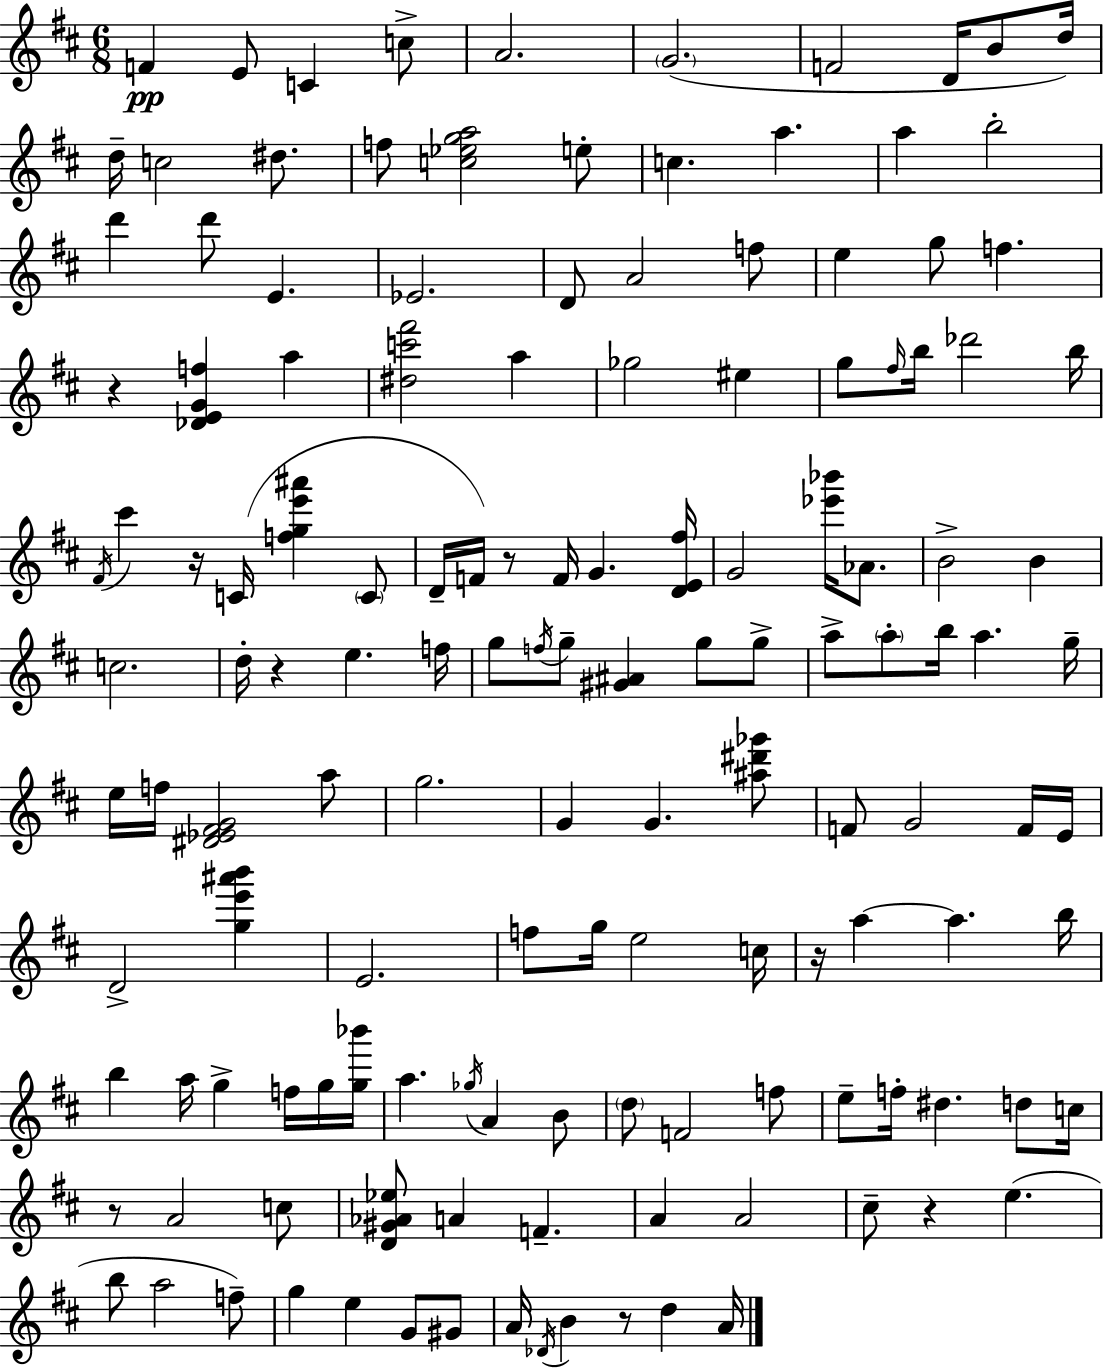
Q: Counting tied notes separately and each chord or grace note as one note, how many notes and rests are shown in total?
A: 140